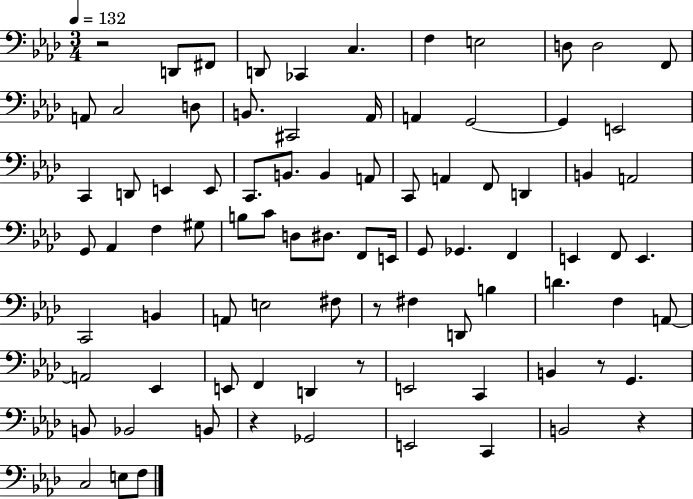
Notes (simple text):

R/h D2/e F#2/e D2/e Cb2/q C3/q. F3/q E3/h D3/e D3/h F2/e A2/e C3/h D3/e B2/e. C#2/h Ab2/s A2/q G2/h G2/q E2/h C2/q D2/e E2/q E2/e C2/e. B2/e. B2/q A2/e C2/e A2/q F2/e D2/q B2/q A2/h G2/e Ab2/q F3/q G#3/e B3/e C4/e D3/e D#3/e. F2/e E2/s G2/e Gb2/q. F2/q E2/q F2/e E2/q. C2/h B2/q A2/e E3/h F#3/e R/e F#3/q D2/e B3/q D4/q. F3/q A2/e A2/h Eb2/q E2/e F2/q D2/q R/e E2/h C2/q B2/q R/e G2/q. B2/e Bb2/h B2/e R/q Gb2/h E2/h C2/q B2/h R/q C3/h E3/e F3/e